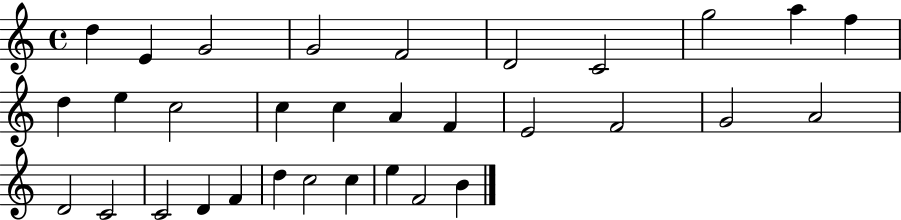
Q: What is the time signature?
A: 4/4